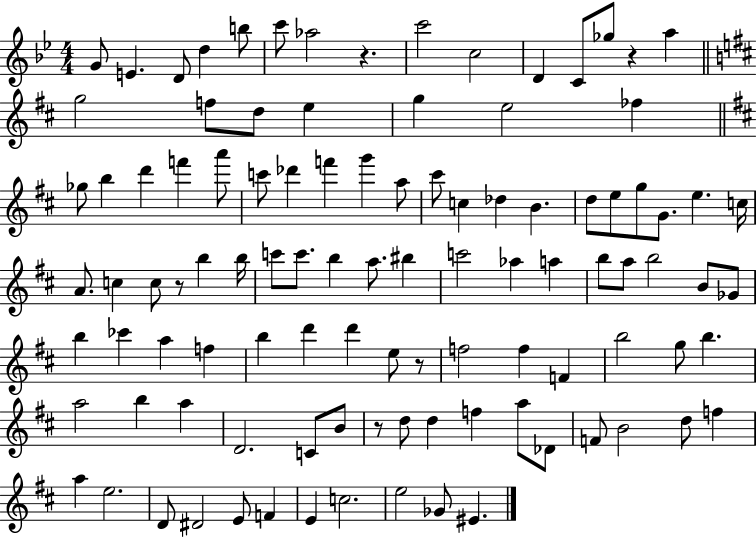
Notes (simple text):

G4/e E4/q. D4/e D5/q B5/e C6/e Ab5/h R/q. C6/h C5/h D4/q C4/e Gb5/e R/q A5/q G5/h F5/e D5/e E5/q G5/q E5/h Fb5/q Gb5/e B5/q D6/q F6/q A6/e C6/e Db6/q F6/q G6/q A5/e C#6/e C5/q Db5/q B4/q. D5/e E5/e G5/e G4/e. E5/q. C5/s A4/e. C5/q C5/e R/e B5/q B5/s C6/e C6/e. B5/q A5/e. B#5/q C6/h Ab5/q A5/q B5/e A5/e B5/h B4/e Gb4/e B5/q Cb6/q A5/q F5/q B5/q D6/q D6/q E5/e R/e F5/h F5/q F4/q B5/h G5/e B5/q. A5/h B5/q A5/q D4/h. C4/e B4/e R/e D5/e D5/q F5/q A5/e Db4/e F4/e B4/h D5/e F5/q A5/q E5/h. D4/e D#4/h E4/e F4/q E4/q C5/h. E5/h Gb4/e E#4/q.